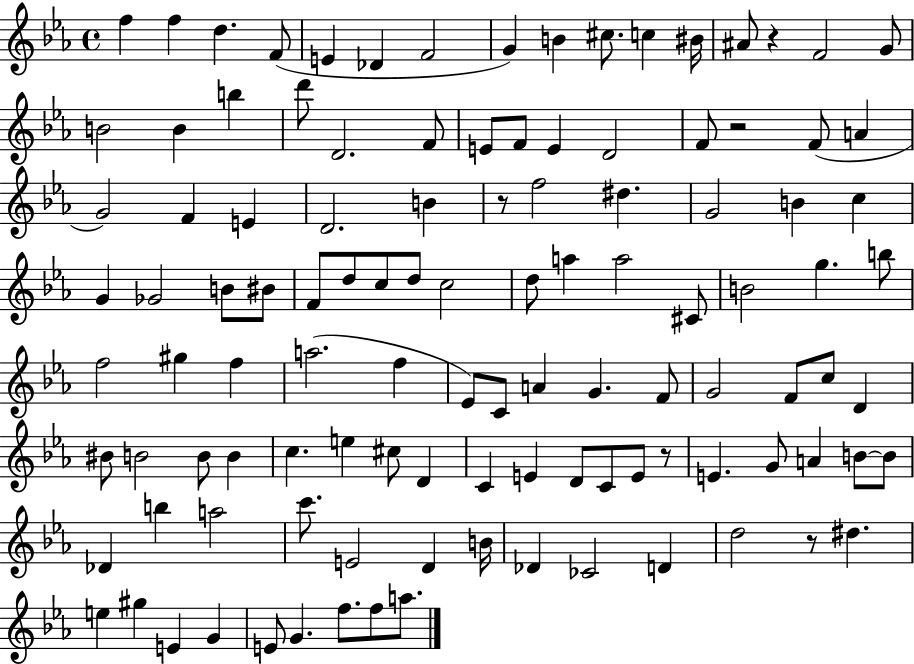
X:1
T:
M:C
L:1/8
K:Eb
f2 f2 d3 (F | =E2 _D2 F4 | G2) =B2 ^c3/2 =c2 ^B/2 | ^A z2 F4 G |
=B4 =B2 =b2 | d' D6 F | =E F =E2 D4 | F z4 (F =A2 |
G4) F2 =E2 | D6 =B2 | z f4 ^d3 | G4 =B2 c2 |
G2 _G4 =B ^B | F d c d c4 | d =a2 =a4 ^C | =B4 g3 =b |
f4 ^g2 f2 | (=a6 f2 | E) C =A2 G3 F | G4 F c D2 |
^B =B4 =B =B2 | c3 =e2 ^c D2 | C2 =E2 D C =E z | =E3 G =A2 =B- =B |
_D2 =b2 =a4 | c'3/2 =E4 D2 =B/2 | _D2 _C4 =D2 | d4 z ^d3 |
=e2 ^g2 =E2 =G2 | =E G3 f3/2 f =a3/2 |]